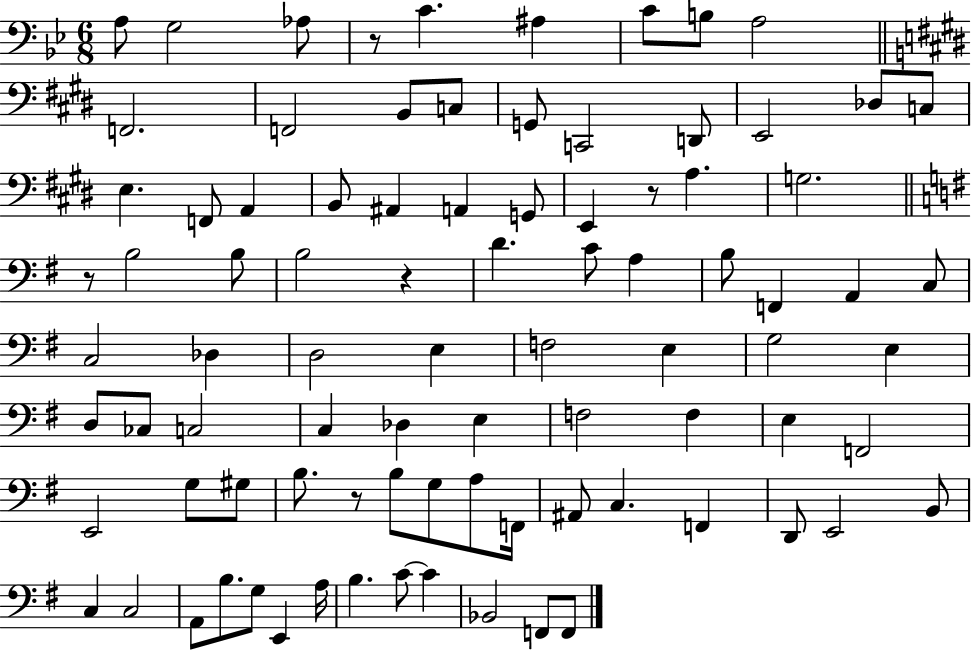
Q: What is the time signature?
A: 6/8